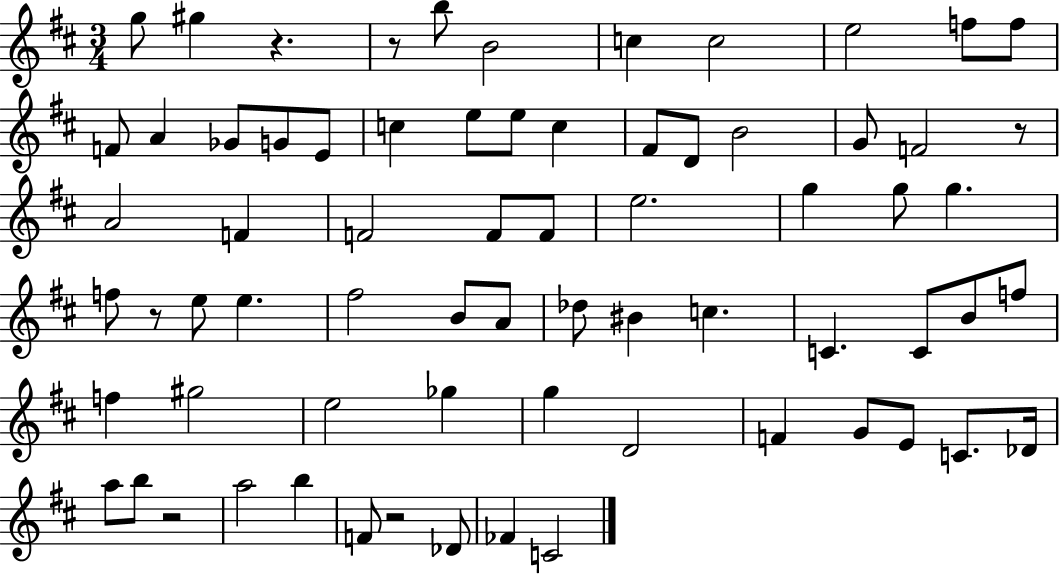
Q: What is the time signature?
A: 3/4